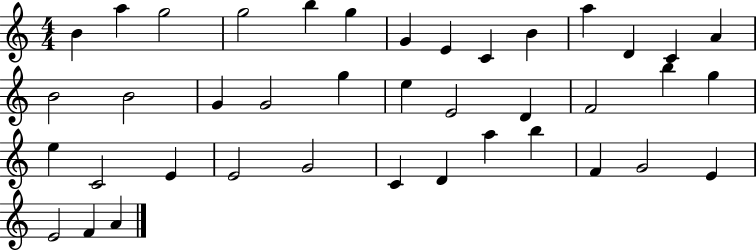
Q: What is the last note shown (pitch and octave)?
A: A4